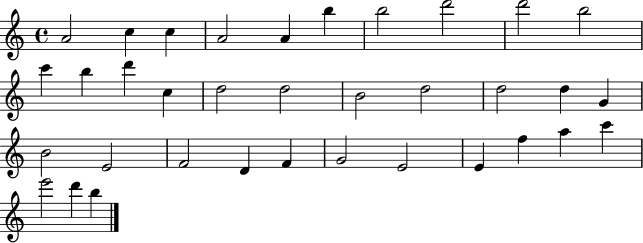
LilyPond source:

{
  \clef treble
  \time 4/4
  \defaultTimeSignature
  \key c \major
  a'2 c''4 c''4 | a'2 a'4 b''4 | b''2 d'''2 | d'''2 b''2 | \break c'''4 b''4 d'''4 c''4 | d''2 d''2 | b'2 d''2 | d''2 d''4 g'4 | \break b'2 e'2 | f'2 d'4 f'4 | g'2 e'2 | e'4 f''4 a''4 c'''4 | \break e'''2 d'''4 b''4 | \bar "|."
}